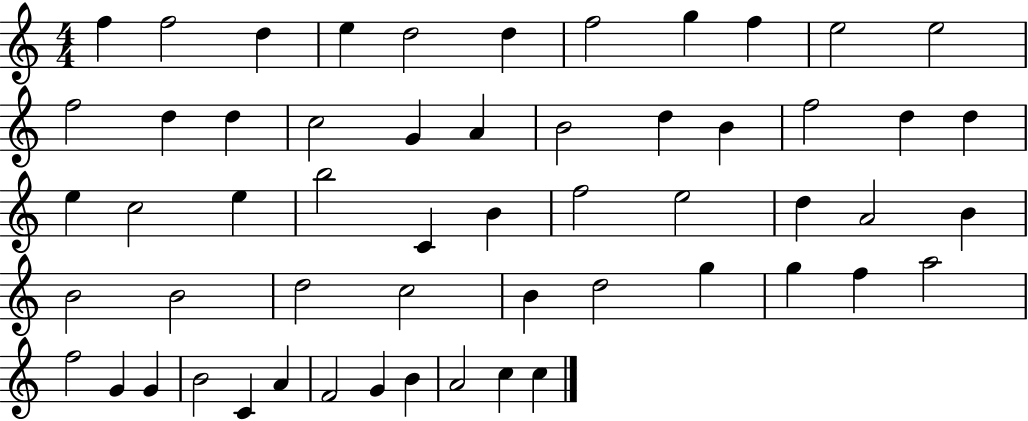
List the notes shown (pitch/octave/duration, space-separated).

F5/q F5/h D5/q E5/q D5/h D5/q F5/h G5/q F5/q E5/h E5/h F5/h D5/q D5/q C5/h G4/q A4/q B4/h D5/q B4/q F5/h D5/q D5/q E5/q C5/h E5/q B5/h C4/q B4/q F5/h E5/h D5/q A4/h B4/q B4/h B4/h D5/h C5/h B4/q D5/h G5/q G5/q F5/q A5/h F5/h G4/q G4/q B4/h C4/q A4/q F4/h G4/q B4/q A4/h C5/q C5/q